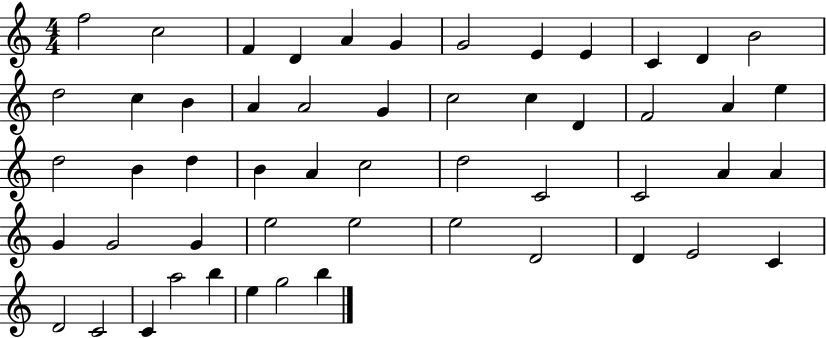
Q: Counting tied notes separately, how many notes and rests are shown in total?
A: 53